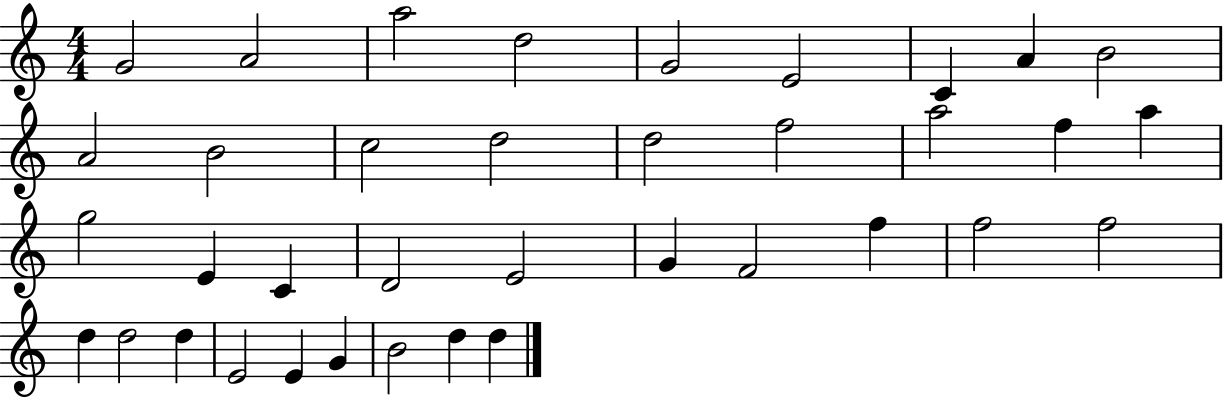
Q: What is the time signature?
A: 4/4